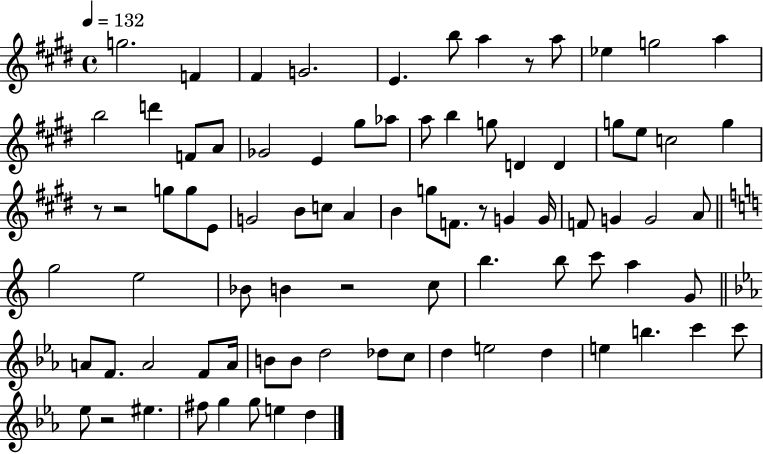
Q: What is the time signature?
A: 4/4